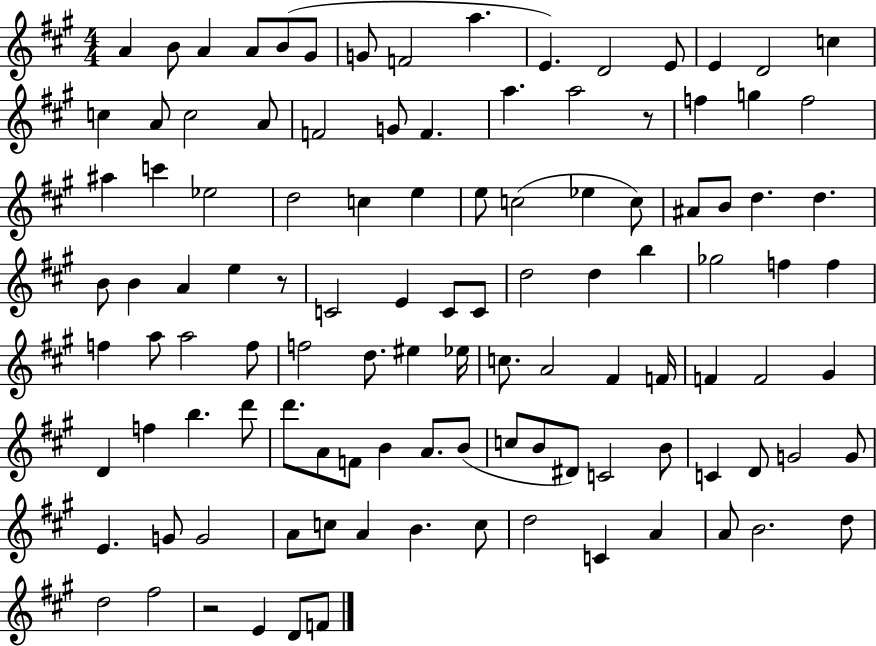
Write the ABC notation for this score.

X:1
T:
M:4/4
L:1/8
K:A
A2 B A2 A (B G | =G =F4 a3 | E3) D4 E | E2 D4 =c2 |
=c2 A =c4 A | =F4 =G =F3 | a3 a4 z | =f2 =g2 =f4 |
^a2 =c'2 _e4 | d4 =c2 e2 | e (=c4 _e2 =c) | ^A B d3 d3 |
B B2 A2 e2 z | =C4 E2 =C =C | d4 d2 b2 | _g4 =f2 =f2 |
=f2 a a4 =f | =f4 d3/2 ^e2 _e/2 | =c3/2 A4 F2 =F/2 | =F2 =F4 G2 |
D2 =f2 b3 d' | d'3/2 A =F B2 A3/2 (B | =c B ^D) =C4 B | =C2 D =G4 =G |
E3 =G =G4 | A =c A2 B3 =c | d4 =C2 A2 | A B6 d |
d4 f4 | z4 E2 D =F |]